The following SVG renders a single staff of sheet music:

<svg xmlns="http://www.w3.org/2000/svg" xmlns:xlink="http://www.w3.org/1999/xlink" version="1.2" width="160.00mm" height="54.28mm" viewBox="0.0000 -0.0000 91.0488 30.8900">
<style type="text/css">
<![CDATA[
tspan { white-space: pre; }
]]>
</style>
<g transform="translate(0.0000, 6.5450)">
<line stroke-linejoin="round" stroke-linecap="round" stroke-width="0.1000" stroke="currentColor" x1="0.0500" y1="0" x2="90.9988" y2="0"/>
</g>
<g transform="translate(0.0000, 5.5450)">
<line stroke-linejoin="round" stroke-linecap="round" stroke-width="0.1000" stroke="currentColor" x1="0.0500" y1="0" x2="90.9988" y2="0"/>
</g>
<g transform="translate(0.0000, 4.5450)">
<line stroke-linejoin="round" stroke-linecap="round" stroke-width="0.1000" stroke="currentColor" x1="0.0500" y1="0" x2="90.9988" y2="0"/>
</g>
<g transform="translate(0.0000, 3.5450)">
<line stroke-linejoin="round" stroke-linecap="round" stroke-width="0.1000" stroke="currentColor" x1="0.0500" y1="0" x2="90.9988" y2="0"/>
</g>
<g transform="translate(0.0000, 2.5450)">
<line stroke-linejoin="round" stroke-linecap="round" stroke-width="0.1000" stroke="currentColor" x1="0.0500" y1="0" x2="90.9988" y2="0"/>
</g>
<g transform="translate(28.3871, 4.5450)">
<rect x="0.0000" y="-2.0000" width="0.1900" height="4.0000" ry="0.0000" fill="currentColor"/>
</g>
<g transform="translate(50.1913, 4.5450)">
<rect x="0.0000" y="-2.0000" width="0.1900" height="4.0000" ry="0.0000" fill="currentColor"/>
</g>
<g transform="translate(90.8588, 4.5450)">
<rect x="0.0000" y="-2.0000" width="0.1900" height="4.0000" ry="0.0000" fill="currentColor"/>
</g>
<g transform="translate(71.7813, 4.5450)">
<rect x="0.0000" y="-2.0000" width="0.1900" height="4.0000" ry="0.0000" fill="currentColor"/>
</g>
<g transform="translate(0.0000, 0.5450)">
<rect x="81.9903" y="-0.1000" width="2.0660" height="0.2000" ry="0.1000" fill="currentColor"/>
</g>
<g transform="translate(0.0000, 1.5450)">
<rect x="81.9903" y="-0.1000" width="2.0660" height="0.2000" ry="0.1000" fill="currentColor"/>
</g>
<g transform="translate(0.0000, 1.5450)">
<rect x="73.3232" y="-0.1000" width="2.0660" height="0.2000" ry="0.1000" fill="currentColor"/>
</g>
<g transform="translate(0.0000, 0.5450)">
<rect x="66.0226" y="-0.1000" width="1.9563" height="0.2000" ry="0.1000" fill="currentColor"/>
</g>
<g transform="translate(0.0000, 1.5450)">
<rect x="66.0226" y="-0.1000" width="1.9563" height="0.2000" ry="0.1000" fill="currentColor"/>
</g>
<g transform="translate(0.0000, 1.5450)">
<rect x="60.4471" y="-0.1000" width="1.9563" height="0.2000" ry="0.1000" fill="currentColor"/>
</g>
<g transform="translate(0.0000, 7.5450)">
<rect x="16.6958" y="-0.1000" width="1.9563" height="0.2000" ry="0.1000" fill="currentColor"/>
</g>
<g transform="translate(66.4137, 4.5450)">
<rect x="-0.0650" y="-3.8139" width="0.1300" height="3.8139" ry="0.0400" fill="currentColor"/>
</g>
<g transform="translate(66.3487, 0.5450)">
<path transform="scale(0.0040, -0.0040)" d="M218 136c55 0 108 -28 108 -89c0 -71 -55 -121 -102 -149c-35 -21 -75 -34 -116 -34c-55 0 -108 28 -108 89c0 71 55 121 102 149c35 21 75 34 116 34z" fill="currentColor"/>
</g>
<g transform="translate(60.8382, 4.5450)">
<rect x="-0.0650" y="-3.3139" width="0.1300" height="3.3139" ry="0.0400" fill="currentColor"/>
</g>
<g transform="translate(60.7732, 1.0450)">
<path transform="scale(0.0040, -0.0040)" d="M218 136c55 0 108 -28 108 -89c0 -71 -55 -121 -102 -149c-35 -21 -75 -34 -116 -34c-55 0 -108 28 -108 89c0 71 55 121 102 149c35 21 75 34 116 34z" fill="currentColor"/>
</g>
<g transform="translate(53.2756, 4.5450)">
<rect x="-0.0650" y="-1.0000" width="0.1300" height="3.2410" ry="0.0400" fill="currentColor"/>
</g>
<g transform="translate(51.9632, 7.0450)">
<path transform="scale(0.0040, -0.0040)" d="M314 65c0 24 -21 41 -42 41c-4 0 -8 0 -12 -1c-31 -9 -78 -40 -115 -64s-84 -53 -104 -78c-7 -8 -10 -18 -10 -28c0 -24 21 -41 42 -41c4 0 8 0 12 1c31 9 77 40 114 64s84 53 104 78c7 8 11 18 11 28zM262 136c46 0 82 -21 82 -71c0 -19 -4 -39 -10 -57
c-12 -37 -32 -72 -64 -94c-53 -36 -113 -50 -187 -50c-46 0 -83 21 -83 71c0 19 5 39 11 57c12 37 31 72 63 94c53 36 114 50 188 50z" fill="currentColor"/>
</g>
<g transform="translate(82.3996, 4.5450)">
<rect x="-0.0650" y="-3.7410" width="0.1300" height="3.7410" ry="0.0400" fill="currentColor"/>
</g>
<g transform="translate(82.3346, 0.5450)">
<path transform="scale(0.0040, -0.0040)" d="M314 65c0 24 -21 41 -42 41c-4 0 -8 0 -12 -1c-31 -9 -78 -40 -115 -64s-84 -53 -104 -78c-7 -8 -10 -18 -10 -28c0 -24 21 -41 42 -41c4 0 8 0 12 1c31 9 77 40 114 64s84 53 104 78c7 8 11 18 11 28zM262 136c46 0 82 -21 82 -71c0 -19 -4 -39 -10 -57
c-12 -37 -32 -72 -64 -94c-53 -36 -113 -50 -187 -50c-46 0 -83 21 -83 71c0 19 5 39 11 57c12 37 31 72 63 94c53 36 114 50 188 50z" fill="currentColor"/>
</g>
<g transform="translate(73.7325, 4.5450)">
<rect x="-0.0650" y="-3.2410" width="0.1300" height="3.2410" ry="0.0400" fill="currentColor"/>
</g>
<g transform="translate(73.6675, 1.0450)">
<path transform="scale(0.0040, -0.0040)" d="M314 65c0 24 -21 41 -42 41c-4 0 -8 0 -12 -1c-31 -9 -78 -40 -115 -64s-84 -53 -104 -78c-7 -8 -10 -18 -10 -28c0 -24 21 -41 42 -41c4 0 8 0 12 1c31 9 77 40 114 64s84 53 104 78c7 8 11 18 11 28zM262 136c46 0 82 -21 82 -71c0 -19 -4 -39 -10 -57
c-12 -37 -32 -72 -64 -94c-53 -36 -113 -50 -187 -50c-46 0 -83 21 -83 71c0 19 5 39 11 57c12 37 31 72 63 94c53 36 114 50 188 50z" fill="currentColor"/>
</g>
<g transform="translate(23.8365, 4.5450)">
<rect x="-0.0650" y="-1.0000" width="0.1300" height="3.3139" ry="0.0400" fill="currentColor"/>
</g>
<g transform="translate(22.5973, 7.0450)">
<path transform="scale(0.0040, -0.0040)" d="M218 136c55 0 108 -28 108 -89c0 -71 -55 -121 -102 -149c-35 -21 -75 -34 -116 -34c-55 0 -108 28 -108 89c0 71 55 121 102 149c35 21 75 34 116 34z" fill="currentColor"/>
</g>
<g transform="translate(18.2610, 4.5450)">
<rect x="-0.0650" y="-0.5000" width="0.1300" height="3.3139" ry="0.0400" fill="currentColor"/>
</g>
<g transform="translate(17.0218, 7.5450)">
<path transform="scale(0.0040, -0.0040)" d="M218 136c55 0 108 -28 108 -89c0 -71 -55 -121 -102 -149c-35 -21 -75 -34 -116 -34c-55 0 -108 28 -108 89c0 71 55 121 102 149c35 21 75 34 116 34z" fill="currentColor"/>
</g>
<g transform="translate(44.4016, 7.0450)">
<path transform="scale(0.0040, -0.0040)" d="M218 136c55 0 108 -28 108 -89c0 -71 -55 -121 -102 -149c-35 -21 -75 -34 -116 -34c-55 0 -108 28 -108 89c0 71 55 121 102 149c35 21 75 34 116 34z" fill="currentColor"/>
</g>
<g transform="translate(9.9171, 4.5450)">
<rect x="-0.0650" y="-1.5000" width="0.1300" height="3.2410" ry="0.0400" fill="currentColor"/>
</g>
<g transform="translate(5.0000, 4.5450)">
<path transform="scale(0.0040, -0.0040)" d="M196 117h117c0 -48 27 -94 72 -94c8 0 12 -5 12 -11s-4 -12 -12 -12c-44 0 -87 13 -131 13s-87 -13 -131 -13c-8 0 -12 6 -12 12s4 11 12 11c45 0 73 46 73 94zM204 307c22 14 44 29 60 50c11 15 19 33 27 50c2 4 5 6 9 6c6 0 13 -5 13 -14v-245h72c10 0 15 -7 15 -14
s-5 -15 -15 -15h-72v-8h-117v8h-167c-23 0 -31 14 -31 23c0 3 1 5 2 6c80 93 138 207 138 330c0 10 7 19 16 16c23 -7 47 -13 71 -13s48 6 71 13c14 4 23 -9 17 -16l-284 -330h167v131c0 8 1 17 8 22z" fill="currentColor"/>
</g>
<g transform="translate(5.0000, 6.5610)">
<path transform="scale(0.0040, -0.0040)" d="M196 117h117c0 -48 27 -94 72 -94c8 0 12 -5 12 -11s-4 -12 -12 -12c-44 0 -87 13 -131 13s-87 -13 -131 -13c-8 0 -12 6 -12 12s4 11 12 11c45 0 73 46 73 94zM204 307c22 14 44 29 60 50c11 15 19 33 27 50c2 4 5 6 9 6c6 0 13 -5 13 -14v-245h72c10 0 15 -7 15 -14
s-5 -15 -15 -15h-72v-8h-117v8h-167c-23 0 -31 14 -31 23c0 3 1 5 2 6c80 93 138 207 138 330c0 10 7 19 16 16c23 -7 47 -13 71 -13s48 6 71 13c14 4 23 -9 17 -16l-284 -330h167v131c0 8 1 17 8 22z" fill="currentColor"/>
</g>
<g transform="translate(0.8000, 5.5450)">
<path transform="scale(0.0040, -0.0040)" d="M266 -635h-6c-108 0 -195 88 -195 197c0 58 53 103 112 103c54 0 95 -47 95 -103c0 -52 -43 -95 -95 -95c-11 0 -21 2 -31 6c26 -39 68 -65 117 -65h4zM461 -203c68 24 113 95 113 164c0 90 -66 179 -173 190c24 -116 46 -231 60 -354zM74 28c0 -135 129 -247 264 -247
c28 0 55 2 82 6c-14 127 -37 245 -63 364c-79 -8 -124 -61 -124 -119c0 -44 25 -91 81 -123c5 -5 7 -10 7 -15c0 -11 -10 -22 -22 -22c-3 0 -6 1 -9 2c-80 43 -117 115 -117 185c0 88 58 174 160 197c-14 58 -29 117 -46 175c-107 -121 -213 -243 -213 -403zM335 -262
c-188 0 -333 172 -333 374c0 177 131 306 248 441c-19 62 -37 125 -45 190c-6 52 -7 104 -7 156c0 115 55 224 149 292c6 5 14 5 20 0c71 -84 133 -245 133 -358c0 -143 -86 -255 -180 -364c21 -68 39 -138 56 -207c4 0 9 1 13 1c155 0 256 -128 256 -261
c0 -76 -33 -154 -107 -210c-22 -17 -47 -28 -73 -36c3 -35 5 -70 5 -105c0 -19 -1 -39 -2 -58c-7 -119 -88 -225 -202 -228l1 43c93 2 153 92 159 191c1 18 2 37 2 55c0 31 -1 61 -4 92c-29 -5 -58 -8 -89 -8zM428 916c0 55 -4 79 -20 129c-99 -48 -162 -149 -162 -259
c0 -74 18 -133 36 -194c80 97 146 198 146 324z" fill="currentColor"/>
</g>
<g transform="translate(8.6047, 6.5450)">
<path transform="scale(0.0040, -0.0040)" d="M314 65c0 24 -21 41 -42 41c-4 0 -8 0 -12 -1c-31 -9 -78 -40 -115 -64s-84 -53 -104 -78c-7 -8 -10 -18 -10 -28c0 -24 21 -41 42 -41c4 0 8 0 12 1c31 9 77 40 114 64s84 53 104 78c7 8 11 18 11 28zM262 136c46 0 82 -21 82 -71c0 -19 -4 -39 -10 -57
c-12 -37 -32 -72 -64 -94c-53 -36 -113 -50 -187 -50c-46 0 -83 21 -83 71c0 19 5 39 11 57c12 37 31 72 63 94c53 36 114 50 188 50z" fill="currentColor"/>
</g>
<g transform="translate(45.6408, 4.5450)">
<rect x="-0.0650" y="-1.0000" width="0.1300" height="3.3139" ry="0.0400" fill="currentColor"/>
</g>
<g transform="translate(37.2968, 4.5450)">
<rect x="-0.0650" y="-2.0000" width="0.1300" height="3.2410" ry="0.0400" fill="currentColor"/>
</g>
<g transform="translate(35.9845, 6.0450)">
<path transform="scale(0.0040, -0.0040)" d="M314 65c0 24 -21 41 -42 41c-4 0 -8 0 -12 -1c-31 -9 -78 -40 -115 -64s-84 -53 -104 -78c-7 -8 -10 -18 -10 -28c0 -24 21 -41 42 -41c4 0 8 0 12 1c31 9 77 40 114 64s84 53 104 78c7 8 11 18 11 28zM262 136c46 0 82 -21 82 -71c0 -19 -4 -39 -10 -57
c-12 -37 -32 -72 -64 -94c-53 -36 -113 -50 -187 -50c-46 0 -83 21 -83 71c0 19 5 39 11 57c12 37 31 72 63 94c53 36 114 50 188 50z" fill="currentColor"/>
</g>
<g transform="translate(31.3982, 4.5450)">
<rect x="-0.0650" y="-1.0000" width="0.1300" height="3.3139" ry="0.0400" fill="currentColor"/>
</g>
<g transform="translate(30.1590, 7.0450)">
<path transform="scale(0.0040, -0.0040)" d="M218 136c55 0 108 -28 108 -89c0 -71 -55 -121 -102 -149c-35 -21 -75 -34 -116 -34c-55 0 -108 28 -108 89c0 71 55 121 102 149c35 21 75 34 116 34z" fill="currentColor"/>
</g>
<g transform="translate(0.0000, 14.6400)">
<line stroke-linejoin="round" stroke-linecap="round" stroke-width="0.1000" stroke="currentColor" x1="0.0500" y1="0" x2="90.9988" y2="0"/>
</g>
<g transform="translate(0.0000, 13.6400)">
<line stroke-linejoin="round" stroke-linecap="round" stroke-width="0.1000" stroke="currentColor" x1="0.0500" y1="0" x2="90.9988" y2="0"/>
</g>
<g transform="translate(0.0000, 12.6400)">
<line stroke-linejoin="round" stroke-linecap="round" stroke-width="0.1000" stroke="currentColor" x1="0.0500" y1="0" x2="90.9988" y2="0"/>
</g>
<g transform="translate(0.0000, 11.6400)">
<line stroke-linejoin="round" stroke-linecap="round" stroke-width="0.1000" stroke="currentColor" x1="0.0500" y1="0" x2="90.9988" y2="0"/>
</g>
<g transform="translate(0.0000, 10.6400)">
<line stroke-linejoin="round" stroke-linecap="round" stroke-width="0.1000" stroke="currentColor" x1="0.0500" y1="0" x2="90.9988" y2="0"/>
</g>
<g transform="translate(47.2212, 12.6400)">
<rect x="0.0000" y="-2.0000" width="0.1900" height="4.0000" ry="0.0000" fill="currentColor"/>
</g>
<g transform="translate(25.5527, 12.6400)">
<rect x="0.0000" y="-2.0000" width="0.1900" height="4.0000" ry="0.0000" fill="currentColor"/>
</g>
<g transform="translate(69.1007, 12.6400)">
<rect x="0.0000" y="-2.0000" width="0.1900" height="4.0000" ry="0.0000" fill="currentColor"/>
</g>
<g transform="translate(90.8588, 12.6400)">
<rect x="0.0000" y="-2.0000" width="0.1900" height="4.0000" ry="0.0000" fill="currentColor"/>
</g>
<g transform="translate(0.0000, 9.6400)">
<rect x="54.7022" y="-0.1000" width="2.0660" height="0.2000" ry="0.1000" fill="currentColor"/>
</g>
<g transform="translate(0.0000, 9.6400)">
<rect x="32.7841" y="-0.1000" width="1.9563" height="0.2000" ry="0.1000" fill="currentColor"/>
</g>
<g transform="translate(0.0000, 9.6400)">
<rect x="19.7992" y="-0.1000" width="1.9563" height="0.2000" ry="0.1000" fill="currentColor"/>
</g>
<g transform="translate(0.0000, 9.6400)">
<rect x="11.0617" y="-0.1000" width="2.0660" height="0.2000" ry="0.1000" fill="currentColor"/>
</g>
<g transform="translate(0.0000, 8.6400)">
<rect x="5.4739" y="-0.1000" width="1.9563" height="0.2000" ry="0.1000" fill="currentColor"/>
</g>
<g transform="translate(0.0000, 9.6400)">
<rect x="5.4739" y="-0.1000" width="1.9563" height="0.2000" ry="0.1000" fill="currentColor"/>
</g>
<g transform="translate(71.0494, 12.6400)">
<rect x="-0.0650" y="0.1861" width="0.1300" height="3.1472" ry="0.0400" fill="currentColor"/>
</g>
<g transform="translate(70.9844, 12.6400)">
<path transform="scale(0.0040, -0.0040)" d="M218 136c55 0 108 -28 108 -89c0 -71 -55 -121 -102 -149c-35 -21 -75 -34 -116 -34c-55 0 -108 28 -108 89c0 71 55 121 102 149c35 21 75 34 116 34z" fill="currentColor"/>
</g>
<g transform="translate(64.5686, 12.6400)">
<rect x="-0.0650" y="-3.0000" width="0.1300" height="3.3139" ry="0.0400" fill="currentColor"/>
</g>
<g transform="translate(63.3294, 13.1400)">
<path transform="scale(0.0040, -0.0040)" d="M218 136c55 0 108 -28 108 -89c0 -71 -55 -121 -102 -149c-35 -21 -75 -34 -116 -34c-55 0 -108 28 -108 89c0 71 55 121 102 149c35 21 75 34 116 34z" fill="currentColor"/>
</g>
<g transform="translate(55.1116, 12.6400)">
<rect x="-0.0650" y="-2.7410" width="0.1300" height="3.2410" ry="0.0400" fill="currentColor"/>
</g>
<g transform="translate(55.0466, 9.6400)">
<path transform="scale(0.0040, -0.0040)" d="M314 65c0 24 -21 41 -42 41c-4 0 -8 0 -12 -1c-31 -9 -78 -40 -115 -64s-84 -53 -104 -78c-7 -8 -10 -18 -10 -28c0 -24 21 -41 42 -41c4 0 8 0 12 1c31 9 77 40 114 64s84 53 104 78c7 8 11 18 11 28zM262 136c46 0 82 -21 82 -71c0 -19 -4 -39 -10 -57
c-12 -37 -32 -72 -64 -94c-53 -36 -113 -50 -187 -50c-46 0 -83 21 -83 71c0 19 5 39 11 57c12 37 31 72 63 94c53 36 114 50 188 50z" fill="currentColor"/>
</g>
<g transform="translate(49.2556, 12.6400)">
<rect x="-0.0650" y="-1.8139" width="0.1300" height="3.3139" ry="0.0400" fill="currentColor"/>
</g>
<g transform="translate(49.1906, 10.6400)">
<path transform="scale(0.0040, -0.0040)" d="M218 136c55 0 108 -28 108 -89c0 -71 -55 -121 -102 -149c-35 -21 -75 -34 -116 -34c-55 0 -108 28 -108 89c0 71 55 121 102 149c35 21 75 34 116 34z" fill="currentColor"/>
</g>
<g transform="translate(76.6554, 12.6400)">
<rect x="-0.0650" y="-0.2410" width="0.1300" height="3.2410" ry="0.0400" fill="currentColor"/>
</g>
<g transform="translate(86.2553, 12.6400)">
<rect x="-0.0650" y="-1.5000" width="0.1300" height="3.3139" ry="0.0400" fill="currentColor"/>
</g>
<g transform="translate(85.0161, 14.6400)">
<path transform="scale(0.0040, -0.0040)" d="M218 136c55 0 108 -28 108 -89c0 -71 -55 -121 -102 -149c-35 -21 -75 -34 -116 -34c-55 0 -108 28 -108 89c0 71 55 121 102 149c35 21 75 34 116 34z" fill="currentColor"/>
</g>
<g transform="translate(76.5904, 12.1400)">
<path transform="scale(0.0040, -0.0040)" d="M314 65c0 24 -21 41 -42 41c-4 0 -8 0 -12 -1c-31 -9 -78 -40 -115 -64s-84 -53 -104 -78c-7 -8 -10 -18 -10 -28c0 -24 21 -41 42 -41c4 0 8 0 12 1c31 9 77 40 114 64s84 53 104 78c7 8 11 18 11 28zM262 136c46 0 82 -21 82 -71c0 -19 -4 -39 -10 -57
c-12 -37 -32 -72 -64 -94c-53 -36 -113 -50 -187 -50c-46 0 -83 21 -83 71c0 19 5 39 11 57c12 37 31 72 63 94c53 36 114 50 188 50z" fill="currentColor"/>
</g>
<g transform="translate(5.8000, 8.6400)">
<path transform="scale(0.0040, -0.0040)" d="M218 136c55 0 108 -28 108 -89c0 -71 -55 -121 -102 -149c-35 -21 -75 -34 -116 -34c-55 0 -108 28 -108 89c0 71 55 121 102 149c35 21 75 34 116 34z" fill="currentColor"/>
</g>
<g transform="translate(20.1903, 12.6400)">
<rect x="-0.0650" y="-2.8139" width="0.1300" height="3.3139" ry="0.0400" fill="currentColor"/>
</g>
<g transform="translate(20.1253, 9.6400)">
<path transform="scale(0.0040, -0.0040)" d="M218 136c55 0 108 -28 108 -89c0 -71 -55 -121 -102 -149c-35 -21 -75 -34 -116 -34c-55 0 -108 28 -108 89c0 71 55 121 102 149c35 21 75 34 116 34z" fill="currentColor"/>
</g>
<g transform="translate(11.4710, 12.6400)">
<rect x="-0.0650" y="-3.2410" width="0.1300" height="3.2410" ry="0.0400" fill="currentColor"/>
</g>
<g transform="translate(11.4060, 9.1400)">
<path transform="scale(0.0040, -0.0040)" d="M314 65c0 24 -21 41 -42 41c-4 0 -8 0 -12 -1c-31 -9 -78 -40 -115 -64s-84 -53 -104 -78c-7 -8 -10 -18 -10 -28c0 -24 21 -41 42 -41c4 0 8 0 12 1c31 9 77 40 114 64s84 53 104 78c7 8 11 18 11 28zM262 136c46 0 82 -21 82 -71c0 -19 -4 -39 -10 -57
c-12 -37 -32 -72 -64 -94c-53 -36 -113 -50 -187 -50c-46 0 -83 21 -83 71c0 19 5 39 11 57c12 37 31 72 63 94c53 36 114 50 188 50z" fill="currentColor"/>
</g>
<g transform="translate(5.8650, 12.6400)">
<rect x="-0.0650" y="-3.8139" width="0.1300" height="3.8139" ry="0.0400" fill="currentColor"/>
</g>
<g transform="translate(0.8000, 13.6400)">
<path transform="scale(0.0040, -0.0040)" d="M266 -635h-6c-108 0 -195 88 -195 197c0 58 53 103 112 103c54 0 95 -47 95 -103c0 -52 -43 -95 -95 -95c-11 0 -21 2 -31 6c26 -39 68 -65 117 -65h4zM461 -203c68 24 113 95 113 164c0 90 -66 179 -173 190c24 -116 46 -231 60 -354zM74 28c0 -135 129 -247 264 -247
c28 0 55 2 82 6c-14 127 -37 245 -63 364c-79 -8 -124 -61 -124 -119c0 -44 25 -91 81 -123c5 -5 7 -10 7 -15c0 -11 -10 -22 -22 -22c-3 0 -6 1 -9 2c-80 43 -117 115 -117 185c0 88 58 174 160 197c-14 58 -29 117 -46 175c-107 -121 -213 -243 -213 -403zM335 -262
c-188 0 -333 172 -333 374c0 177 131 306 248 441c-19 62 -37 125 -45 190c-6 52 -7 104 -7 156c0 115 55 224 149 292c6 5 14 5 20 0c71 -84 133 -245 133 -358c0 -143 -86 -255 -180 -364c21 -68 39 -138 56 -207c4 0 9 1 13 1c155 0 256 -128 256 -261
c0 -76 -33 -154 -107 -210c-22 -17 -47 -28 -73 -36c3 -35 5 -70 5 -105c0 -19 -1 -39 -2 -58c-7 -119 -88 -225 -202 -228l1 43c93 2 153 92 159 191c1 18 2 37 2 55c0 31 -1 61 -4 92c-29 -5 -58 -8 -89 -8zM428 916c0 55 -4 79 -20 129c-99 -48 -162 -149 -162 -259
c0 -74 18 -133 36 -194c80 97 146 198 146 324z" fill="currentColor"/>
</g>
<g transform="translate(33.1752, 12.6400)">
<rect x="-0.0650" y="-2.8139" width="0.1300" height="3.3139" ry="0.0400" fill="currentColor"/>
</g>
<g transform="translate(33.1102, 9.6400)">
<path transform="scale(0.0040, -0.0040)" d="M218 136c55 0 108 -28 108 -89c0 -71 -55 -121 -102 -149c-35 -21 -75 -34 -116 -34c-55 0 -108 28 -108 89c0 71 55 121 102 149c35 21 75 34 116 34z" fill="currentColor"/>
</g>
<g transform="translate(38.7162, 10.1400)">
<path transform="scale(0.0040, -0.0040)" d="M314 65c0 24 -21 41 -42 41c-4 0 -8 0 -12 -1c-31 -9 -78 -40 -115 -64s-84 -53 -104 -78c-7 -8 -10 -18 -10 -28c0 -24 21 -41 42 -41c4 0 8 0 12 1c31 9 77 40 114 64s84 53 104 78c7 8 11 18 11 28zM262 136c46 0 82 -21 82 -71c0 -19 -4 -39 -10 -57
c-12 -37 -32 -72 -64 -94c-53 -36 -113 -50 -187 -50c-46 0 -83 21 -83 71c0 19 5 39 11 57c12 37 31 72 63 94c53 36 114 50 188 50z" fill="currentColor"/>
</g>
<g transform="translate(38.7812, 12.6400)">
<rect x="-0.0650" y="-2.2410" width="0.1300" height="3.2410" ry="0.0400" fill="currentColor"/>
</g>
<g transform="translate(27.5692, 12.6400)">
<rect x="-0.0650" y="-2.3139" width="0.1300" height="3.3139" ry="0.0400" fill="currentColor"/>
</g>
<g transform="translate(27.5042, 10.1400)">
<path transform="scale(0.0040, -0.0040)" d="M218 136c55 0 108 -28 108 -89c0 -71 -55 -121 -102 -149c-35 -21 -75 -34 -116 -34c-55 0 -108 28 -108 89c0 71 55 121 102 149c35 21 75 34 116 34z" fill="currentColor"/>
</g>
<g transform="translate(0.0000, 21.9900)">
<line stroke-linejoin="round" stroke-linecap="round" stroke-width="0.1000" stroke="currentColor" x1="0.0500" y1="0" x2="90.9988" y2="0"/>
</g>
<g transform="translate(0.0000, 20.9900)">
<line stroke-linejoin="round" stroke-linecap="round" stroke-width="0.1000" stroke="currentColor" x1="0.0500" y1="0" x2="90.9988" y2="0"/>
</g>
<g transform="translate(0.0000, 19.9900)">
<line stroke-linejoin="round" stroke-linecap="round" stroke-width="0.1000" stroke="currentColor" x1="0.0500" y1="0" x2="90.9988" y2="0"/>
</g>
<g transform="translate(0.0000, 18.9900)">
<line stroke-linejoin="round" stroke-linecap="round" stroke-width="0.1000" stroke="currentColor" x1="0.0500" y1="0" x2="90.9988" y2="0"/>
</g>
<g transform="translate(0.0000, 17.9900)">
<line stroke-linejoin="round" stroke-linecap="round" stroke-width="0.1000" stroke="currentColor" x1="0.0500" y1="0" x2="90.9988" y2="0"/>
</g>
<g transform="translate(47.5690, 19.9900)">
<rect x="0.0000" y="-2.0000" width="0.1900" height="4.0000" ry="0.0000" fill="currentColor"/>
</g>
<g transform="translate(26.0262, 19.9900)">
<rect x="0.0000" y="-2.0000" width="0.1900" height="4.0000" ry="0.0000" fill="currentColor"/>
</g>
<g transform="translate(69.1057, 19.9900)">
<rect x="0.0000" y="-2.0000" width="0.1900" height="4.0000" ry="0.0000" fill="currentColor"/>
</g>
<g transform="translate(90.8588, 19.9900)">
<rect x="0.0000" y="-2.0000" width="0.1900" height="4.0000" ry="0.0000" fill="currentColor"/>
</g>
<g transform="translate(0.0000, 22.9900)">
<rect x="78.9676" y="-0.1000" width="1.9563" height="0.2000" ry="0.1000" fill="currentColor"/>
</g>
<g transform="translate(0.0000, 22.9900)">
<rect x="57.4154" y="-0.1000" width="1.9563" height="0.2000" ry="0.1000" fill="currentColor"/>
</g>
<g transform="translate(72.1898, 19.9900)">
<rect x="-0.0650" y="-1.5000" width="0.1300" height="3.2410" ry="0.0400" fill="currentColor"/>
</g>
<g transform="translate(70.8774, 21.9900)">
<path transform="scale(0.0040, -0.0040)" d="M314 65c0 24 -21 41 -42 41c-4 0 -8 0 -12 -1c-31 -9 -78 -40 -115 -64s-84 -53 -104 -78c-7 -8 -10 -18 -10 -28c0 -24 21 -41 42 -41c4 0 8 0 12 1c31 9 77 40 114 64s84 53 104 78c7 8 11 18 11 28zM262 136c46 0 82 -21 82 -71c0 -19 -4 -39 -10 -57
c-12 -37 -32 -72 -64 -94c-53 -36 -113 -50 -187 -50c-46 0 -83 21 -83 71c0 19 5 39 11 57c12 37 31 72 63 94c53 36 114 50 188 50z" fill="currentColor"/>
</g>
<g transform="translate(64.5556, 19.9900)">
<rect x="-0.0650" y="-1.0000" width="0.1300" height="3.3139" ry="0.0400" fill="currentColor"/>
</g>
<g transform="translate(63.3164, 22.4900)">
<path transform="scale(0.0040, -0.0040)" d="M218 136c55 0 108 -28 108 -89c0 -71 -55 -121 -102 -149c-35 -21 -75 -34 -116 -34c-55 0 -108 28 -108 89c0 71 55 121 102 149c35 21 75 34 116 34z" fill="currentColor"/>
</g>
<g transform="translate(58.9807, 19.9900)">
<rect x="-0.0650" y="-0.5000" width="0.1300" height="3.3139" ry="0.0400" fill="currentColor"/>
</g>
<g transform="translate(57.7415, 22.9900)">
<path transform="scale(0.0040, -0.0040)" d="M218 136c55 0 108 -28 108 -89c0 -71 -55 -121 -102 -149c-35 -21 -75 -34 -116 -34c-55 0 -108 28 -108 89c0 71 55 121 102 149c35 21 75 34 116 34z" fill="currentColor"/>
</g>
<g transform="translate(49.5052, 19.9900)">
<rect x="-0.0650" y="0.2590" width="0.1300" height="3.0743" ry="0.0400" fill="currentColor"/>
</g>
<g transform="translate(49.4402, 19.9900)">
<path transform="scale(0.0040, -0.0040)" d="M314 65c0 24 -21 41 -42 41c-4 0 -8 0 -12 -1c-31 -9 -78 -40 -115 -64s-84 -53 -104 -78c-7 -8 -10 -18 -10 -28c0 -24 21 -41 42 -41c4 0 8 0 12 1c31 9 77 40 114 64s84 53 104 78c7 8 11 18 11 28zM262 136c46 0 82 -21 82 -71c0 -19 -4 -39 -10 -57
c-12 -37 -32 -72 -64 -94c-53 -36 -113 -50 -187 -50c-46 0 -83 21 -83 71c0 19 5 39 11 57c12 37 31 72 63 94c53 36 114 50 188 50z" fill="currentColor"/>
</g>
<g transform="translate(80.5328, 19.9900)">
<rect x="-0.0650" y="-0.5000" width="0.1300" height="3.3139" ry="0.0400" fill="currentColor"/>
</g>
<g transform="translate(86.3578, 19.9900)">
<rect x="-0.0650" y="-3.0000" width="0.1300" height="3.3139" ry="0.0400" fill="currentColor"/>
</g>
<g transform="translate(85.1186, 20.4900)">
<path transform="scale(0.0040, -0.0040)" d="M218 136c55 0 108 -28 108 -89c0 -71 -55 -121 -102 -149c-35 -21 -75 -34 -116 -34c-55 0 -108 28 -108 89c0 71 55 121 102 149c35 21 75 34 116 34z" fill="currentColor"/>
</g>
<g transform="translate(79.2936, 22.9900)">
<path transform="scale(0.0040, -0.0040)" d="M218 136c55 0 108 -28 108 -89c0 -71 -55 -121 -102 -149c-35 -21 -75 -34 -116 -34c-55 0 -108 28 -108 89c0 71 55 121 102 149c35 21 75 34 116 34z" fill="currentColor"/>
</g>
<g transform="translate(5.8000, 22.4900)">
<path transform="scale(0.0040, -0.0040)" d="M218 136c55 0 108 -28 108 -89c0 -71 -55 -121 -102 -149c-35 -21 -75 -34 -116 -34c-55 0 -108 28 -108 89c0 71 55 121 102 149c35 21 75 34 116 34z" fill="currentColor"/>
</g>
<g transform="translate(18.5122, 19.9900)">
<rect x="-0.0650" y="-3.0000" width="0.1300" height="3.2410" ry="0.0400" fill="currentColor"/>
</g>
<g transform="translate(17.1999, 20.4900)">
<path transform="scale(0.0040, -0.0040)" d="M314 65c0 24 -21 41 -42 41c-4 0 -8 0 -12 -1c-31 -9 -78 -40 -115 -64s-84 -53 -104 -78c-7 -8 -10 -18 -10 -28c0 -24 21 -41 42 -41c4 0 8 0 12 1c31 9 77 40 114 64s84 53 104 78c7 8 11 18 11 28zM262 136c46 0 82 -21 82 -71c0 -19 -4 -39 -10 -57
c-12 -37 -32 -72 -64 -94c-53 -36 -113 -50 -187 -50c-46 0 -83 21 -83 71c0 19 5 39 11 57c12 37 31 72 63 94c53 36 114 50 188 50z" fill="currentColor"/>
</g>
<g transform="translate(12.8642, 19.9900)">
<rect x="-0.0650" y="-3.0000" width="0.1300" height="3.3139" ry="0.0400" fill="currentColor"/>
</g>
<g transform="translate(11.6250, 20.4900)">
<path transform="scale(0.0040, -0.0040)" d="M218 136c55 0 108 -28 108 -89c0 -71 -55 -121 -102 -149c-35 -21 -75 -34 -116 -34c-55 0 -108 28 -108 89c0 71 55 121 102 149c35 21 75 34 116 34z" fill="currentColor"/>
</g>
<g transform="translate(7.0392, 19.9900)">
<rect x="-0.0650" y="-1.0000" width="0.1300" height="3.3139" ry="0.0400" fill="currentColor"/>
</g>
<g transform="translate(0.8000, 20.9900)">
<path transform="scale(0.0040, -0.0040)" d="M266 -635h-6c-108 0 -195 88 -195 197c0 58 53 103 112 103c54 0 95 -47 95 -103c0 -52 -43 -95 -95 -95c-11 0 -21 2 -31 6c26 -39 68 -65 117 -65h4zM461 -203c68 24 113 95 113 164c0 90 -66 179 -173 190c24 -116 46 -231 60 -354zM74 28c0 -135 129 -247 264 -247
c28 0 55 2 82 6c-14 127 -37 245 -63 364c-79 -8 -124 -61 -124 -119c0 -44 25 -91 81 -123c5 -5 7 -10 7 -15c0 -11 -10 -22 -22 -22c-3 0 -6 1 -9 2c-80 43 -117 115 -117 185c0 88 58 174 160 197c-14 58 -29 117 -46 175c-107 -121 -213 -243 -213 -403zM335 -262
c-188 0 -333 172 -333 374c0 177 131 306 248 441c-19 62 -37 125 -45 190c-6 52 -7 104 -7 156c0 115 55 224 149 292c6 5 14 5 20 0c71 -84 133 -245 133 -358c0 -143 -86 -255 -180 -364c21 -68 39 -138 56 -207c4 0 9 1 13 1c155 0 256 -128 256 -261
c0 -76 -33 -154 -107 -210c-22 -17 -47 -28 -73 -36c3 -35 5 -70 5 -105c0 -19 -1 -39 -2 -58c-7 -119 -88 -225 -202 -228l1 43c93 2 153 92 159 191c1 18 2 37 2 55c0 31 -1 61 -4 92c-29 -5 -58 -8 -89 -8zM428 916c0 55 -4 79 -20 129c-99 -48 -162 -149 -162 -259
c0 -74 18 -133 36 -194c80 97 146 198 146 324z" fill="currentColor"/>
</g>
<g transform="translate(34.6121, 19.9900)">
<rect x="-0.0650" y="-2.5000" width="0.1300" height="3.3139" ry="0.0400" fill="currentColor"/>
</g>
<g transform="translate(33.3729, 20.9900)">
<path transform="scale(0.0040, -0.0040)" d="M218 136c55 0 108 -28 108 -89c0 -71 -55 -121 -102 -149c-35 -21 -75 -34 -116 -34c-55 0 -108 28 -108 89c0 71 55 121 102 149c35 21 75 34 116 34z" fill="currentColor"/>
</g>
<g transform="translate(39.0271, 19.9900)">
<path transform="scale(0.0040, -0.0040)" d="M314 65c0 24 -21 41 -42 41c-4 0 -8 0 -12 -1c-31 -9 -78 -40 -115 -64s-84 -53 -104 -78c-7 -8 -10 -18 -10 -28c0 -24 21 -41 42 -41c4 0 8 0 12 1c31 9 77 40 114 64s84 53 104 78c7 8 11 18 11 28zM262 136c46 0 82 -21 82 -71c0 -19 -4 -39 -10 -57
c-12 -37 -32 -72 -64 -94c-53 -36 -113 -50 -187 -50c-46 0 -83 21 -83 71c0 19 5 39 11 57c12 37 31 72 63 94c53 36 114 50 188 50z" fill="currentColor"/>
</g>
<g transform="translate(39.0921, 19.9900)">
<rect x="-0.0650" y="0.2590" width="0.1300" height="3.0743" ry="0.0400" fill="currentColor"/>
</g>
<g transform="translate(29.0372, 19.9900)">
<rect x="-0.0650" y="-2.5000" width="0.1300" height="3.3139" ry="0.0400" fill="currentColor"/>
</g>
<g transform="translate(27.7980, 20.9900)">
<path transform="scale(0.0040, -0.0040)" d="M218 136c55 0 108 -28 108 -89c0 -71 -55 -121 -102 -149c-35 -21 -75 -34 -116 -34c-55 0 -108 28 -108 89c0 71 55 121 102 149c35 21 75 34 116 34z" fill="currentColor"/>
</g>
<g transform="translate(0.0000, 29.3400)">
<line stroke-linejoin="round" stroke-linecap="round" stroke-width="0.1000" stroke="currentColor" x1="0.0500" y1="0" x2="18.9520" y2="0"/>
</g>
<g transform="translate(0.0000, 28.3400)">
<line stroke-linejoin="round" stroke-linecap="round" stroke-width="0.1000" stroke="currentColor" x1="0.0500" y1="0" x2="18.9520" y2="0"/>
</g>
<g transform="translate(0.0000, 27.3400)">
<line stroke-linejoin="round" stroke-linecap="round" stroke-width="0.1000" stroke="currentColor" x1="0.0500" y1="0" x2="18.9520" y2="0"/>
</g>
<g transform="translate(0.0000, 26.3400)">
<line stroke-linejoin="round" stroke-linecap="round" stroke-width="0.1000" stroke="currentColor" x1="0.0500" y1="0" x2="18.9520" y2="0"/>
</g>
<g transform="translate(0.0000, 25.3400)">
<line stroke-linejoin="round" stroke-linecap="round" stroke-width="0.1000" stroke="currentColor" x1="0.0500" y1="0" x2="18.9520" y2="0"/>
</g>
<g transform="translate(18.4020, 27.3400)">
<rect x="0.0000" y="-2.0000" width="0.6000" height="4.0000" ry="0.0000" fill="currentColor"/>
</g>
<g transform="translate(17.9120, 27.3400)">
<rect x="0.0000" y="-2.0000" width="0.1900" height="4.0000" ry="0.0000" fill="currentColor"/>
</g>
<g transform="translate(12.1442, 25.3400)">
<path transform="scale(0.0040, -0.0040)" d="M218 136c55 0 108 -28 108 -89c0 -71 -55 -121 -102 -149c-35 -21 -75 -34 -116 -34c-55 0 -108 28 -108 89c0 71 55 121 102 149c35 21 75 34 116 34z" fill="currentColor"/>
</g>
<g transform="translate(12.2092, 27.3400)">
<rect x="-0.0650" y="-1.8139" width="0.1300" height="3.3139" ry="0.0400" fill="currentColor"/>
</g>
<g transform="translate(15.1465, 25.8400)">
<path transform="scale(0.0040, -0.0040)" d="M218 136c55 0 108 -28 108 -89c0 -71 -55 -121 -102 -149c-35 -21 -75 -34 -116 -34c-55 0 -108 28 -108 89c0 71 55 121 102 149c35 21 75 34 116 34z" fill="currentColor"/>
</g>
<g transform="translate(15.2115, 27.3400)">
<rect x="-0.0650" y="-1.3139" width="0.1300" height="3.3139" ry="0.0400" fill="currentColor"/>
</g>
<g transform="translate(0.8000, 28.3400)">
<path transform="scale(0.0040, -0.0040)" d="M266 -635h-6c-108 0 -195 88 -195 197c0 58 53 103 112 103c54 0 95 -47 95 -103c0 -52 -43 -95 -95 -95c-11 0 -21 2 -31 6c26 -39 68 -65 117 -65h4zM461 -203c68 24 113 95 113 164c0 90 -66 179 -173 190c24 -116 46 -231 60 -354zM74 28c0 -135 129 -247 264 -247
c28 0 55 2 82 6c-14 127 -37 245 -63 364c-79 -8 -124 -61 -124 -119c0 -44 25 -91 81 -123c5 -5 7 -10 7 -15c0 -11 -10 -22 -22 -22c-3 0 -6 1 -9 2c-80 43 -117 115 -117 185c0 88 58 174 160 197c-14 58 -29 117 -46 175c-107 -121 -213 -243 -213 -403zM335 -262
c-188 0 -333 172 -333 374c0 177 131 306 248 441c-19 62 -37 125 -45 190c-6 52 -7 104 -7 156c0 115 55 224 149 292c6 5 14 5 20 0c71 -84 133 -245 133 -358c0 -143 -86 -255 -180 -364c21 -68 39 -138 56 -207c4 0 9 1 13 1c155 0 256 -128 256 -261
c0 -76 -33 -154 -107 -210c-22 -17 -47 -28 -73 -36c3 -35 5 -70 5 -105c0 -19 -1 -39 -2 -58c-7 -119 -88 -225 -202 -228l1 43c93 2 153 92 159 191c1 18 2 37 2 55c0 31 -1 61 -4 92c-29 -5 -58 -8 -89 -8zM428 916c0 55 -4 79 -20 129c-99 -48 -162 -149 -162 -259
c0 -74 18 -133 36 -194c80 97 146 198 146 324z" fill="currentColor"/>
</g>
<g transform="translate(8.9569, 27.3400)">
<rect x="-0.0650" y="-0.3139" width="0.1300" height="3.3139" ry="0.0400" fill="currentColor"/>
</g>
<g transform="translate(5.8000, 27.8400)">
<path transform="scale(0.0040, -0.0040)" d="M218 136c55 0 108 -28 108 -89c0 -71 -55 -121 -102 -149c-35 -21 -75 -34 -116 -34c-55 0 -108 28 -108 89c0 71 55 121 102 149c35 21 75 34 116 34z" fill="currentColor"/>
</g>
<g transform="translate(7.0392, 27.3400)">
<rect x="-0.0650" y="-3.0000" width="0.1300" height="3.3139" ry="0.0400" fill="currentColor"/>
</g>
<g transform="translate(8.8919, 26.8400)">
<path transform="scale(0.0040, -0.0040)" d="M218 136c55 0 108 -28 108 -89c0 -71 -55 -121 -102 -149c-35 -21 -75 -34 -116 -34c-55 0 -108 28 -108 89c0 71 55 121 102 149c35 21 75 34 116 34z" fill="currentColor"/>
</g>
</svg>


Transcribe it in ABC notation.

X:1
T:
M:4/4
L:1/8
K:C
E4 C2 D2 | D2 F4 D2 | D4 b2 c'2 | b4 c'4 |
c'2 b4 a2 | g2 a2 g4 | f2 a4 A2 | B2 c4 E2 |
D2 A2 A4 | G2 G2 B4 | B4 C2 D2 | E4 C2 A2 |
A2 c2 f2 e2 |]